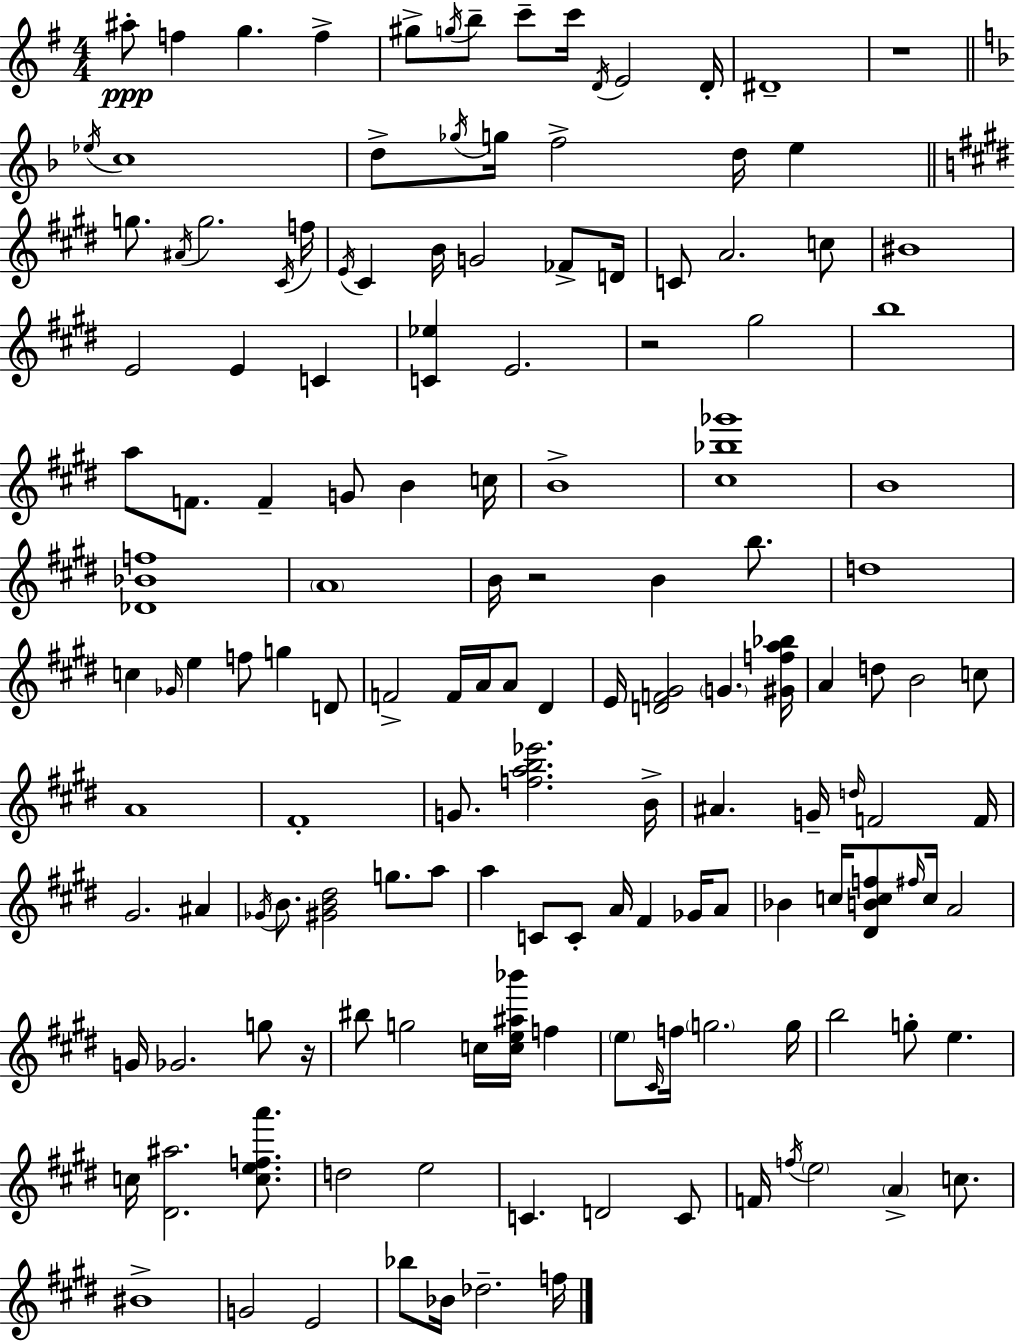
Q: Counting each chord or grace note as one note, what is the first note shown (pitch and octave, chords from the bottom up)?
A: A#5